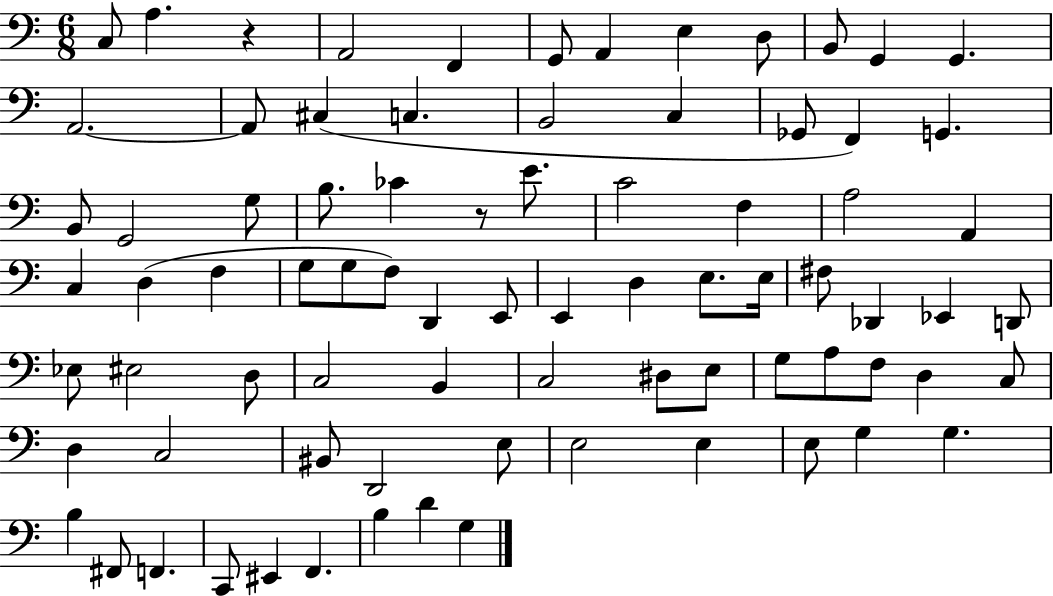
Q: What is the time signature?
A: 6/8